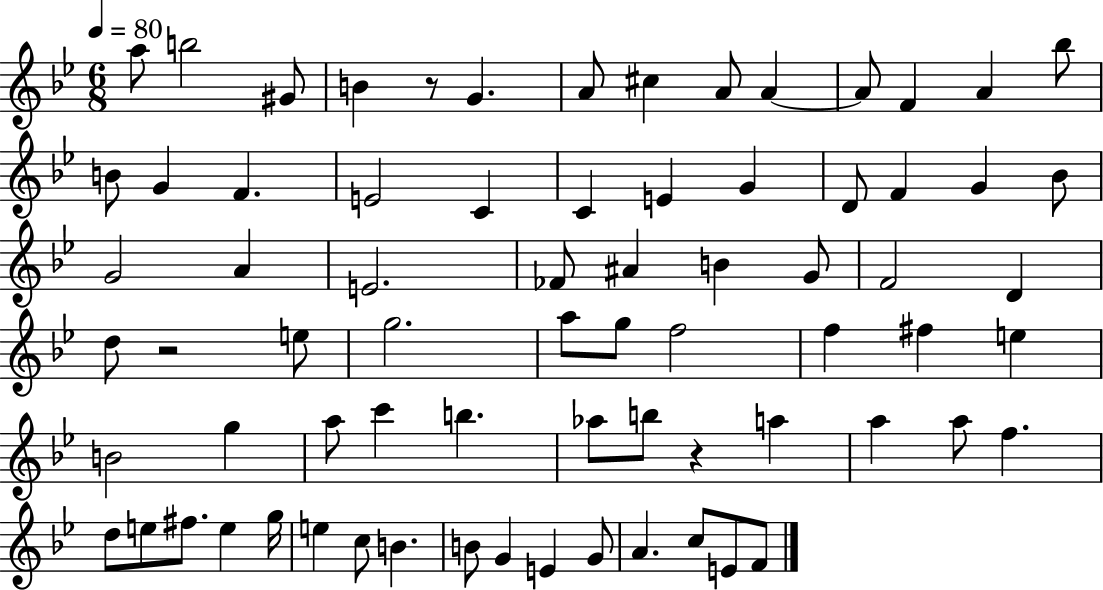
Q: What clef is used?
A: treble